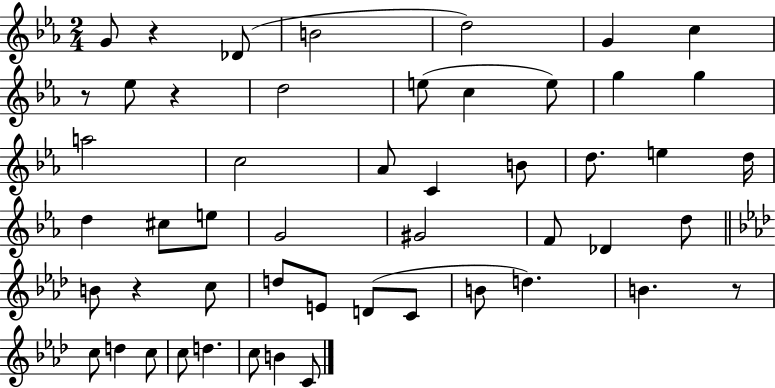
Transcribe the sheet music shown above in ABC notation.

X:1
T:
M:2/4
L:1/8
K:Eb
G z2 (_D | =B4 | d4) | G2 c2 |
z e z2 | d4 | (=e c2 =e) | g2 g2 |
=a4 | c4 | A C2 =B | d3/2 =e2 d/2 |
d2 ^c =e | G4 | ^G4 | F _D2 =d ||
K:Ab
=B z2 c | =d =E (=D C | =B =d3) | =B3 z |
c =d2 c | c =d3 | c =B2 C |]